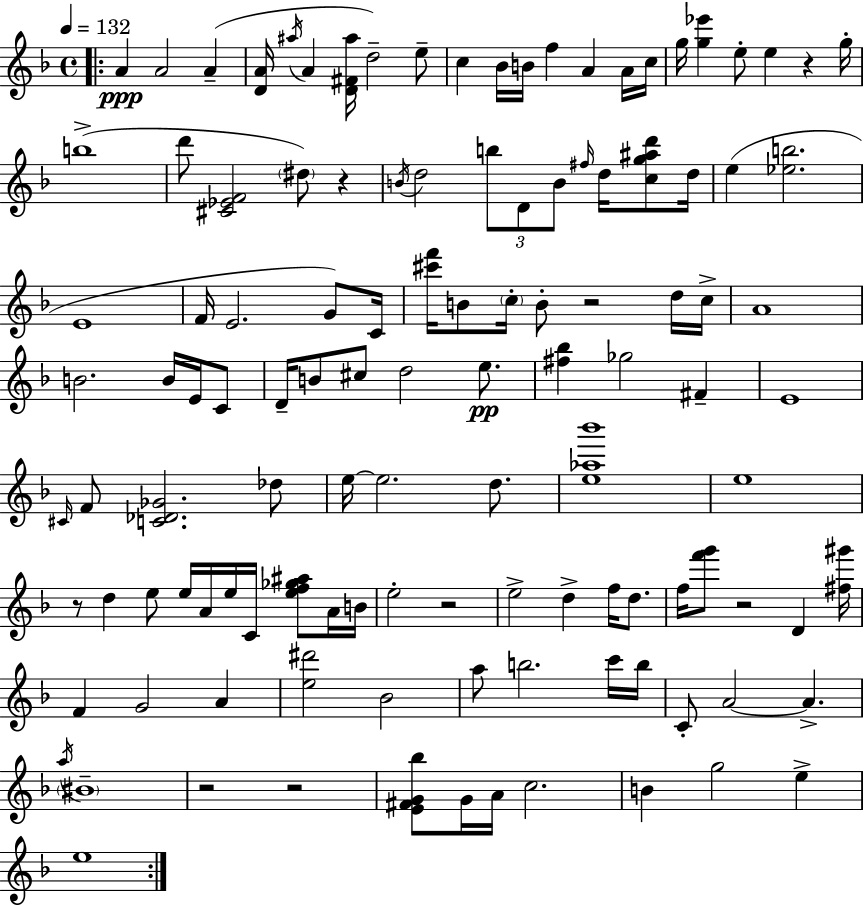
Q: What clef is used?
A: treble